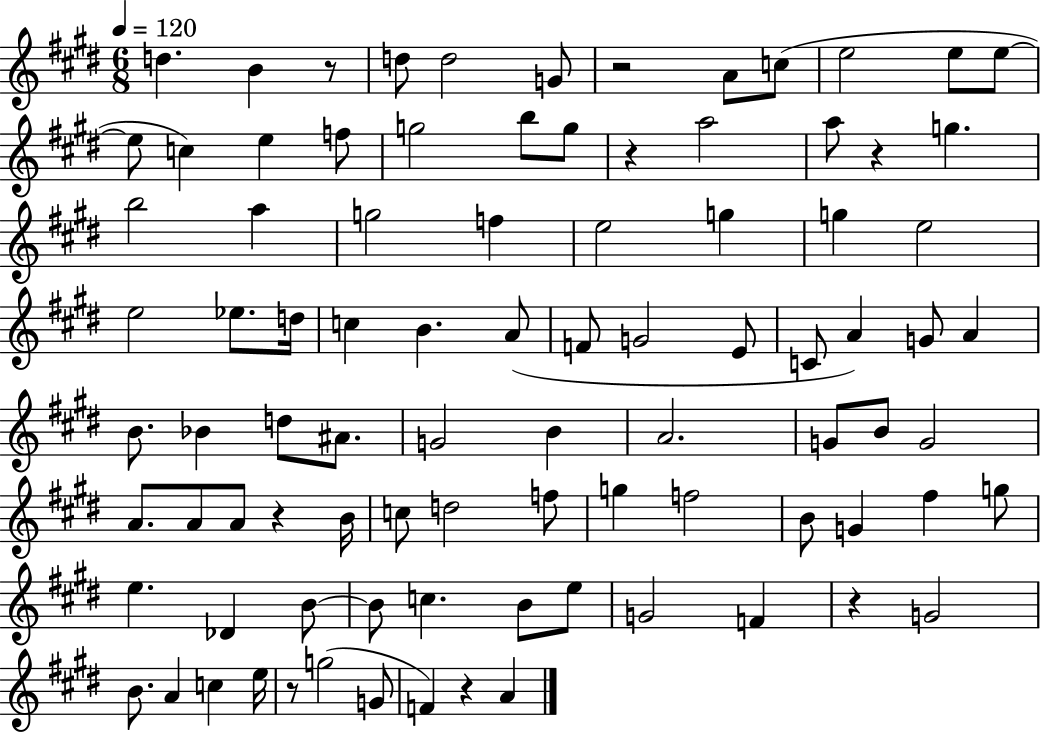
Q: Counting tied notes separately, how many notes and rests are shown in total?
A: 90